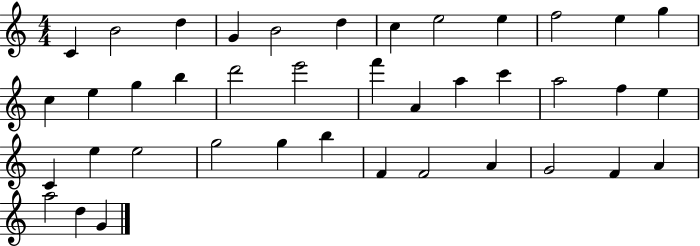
{
  \clef treble
  \numericTimeSignature
  \time 4/4
  \key c \major
  c'4 b'2 d''4 | g'4 b'2 d''4 | c''4 e''2 e''4 | f''2 e''4 g''4 | \break c''4 e''4 g''4 b''4 | d'''2 e'''2 | f'''4 a'4 a''4 c'''4 | a''2 f''4 e''4 | \break c'4 e''4 e''2 | g''2 g''4 b''4 | f'4 f'2 a'4 | g'2 f'4 a'4 | \break a''2 d''4 g'4 | \bar "|."
}